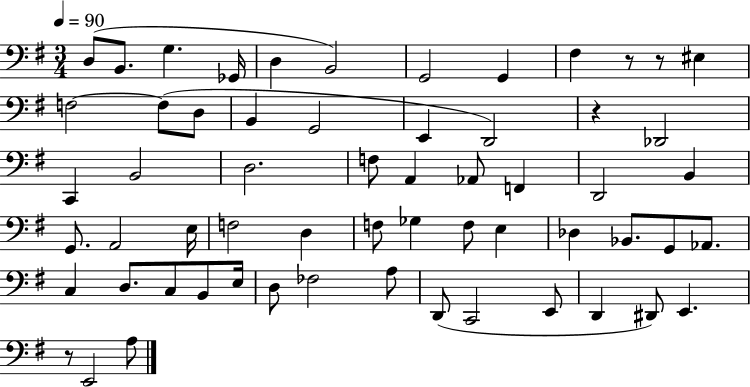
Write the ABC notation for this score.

X:1
T:
M:3/4
L:1/8
Q:1/4=90
K:G clef=bass
(D, B,,3/2 G,3 _G,,/2 | D,2 B,,4) | G,,4 G,,2 | F,2 z z ^E,2 |
=F,4- (=F, D, | B,,2 G,,4 | E,,2 D,,4) | z2 _D,,4 |
C,,2 B,,4 | D,6 | =F, A,,2 _A,, =F,,2 | D,,4 B,,2 |
G,,3/2 A,,4 E,/2 | =F,4 D,2 | =F, _G,2 =F, E,2 | _D,2 _B,,3/2 G,, _A,,3/2 |
C,2 D,3/2 C, B,, E,/2 | D, _F,4 A, | (D,, C,,4 E,, | D,,2 ^D,,) E,,3 |
z E,,4 A, |]